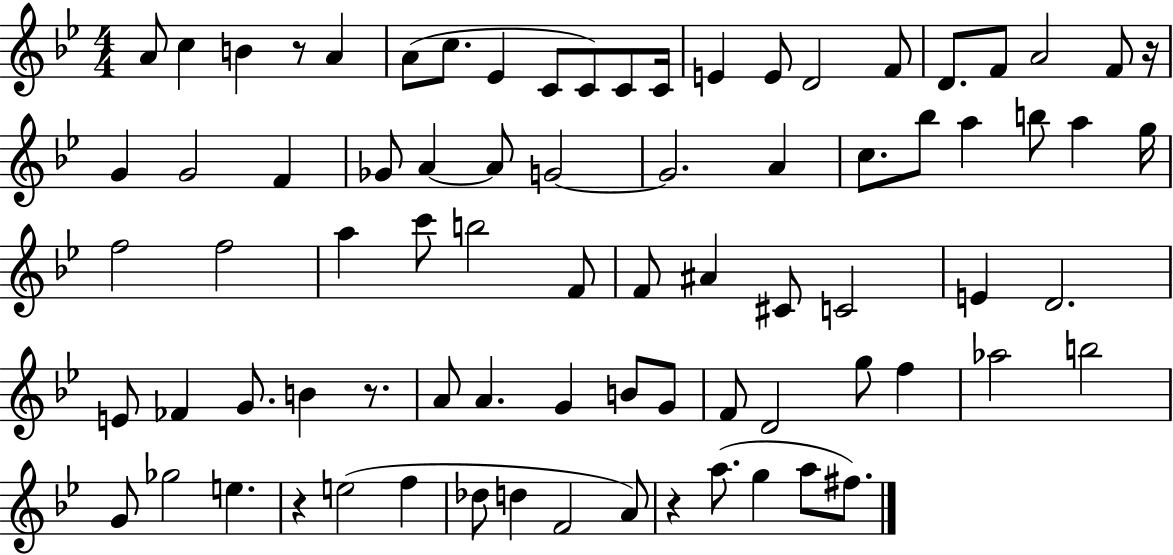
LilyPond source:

{
  \clef treble
  \numericTimeSignature
  \time 4/4
  \key bes \major
  a'8 c''4 b'4 r8 a'4 | a'8( c''8. ees'4 c'8 c'8) c'8 c'16 | e'4 e'8 d'2 f'8 | d'8. f'8 a'2 f'8 r16 | \break g'4 g'2 f'4 | ges'8 a'4~ a'8 g'2~ | g'2. a'4 | c''8. bes''8 a''4 b''8 a''4 g''16 | \break f''2 f''2 | a''4 c'''8 b''2 f'8 | f'8 ais'4 cis'8 c'2 | e'4 d'2. | \break e'8 fes'4 g'8. b'4 r8. | a'8 a'4. g'4 b'8 g'8 | f'8 d'2 g''8 f''4 | aes''2 b''2 | \break g'8 ges''2 e''4. | r4 e''2( f''4 | des''8 d''4 f'2 a'8) | r4 a''8.( g''4 a''8 fis''8.) | \break \bar "|."
}